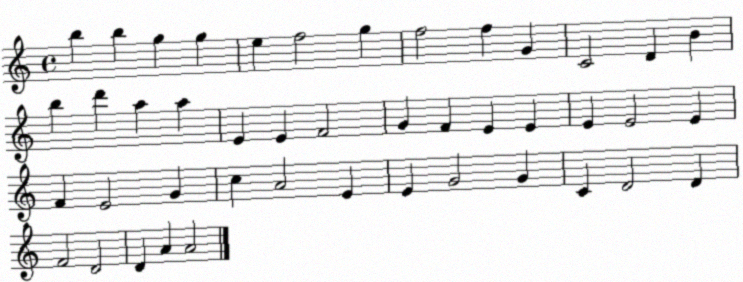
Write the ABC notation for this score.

X:1
T:
M:C
L:1/8
K:C
b2 b2 g2 g2 | e2 f4 g2 | f4 f2 G2 | C4 D2 B2 |
b2 d'2 a2 a2 | E2 E2 F4 | G2 F2 E2 E2 | E2 E4 E2 |
F2 E4 G2 | c2 A4 E2 | E2 G4 G2 | C2 D4 D2 |
F4 D4 | D2 A2 A4 |]